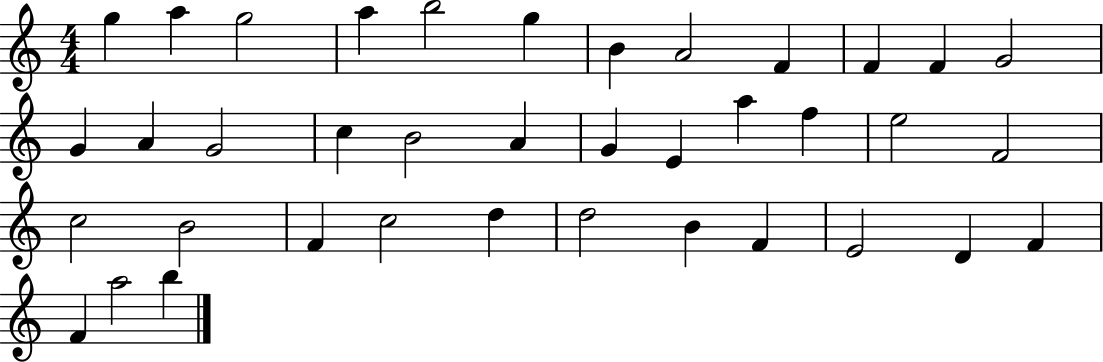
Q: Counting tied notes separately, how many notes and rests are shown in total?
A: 38